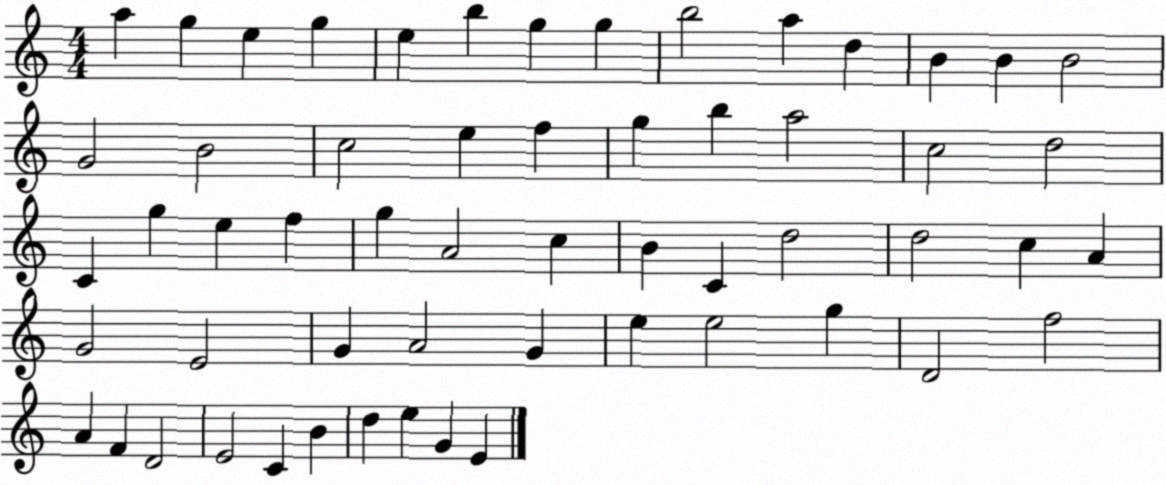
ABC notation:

X:1
T:
M:4/4
L:1/8
K:C
a2 g2 e2 g2 | e2 b2 g2 g2 | b4 a2 d2 | B2 B2 B4 |
G4 B4 | c4 e2 f2 | g2 b2 a4 | c4 d4 |
C2 g2 e2 f2 | g2 A4 c2 | B2 C2 d4 | d4 c2 A2 |
G4 E4 | G2 A4 G2 | e2 e4 g2 | D4 f4 |
A2 F2 D4 | E4 C2 B2 | d2 e2 G2 E2 |]